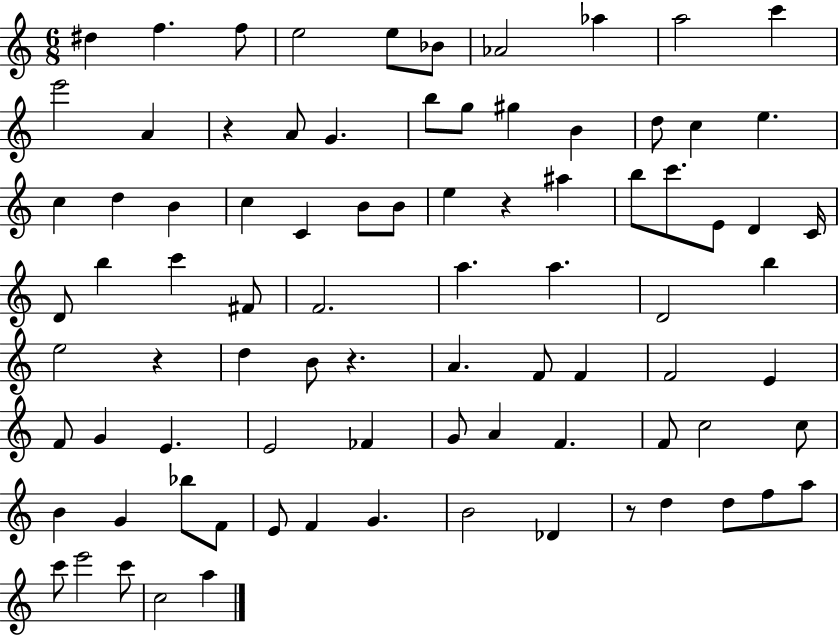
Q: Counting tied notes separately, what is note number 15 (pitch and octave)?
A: B5